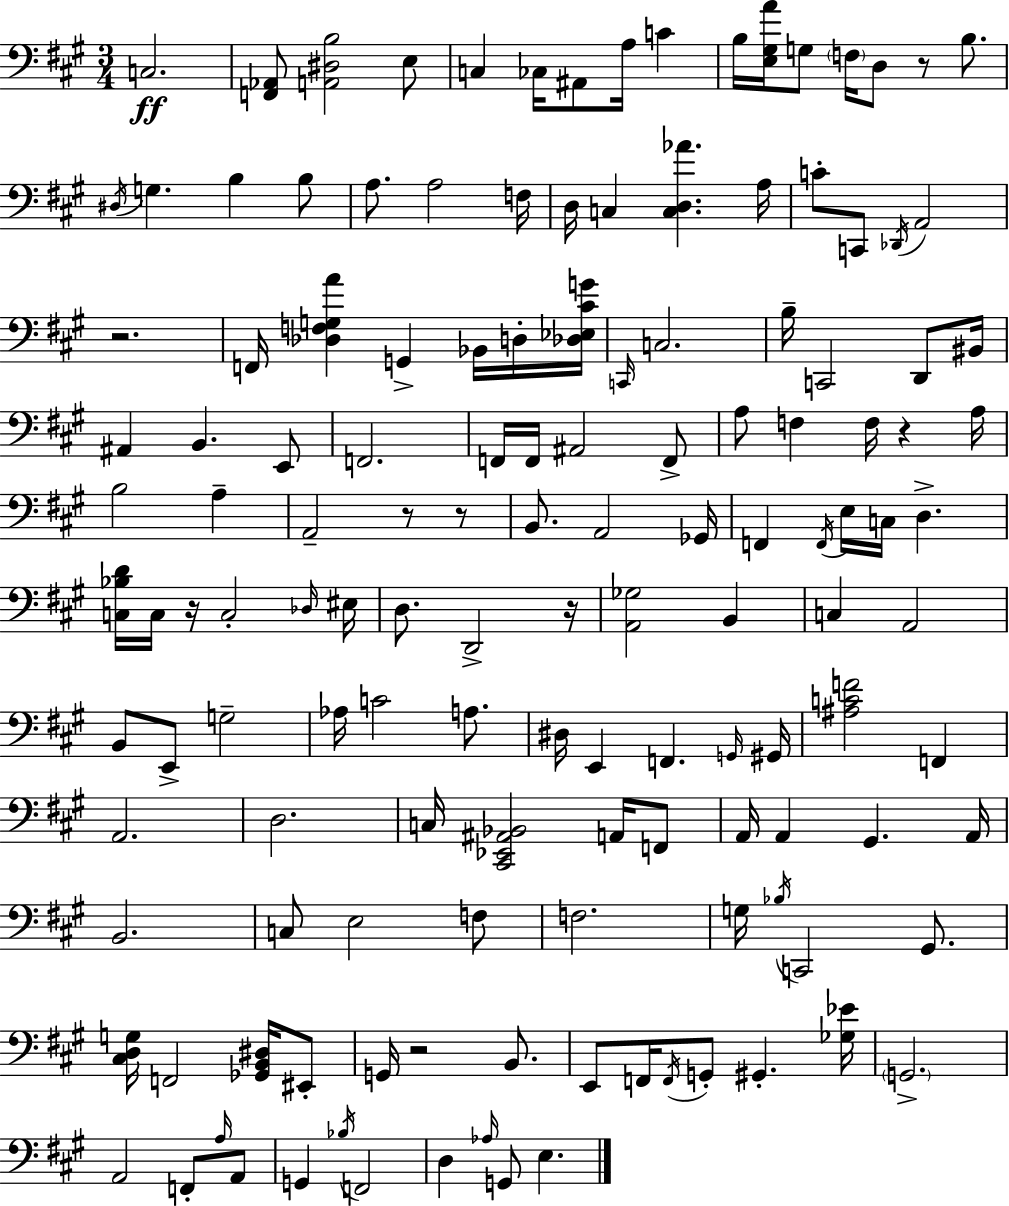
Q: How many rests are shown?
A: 8